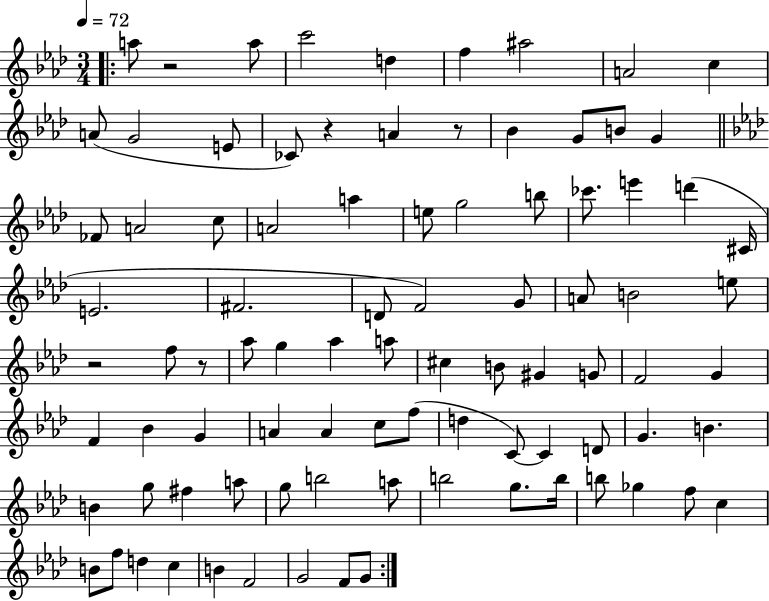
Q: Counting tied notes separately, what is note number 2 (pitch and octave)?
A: A5